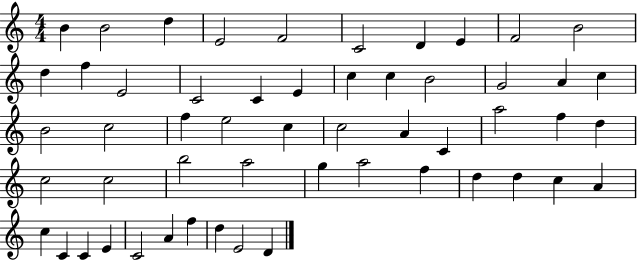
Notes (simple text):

B4/q B4/h D5/q E4/h F4/h C4/h D4/q E4/q F4/h B4/h D5/q F5/q E4/h C4/h C4/q E4/q C5/q C5/q B4/h G4/h A4/q C5/q B4/h C5/h F5/q E5/h C5/q C5/h A4/q C4/q A5/h F5/q D5/q C5/h C5/h B5/h A5/h G5/q A5/h F5/q D5/q D5/q C5/q A4/q C5/q C4/q C4/q E4/q C4/h A4/q F5/q D5/q E4/h D4/q